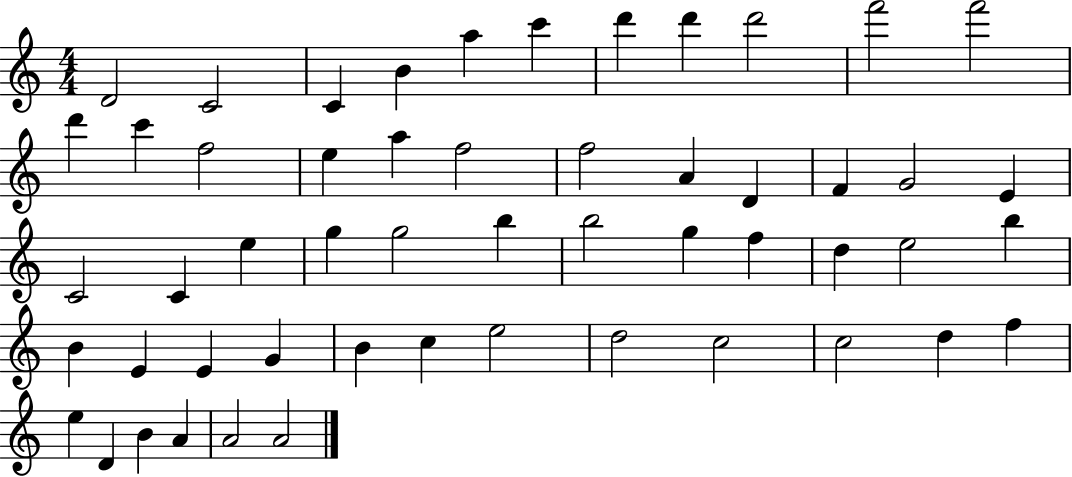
X:1
T:
M:4/4
L:1/8
K:C
D4 C4 | C2 B2 a2 c'2 | d'2 d'2 d'4 | f'4 f'4 |
d'2 c'2 f4 | e2 a2 f4 | f4 A2 D2 | F2 G4 E2 |
C4 C2 e2 | g2 g4 b2 | b4 g2 f2 | d2 e4 b2 |
B2 E2 E2 G2 | B2 c2 e4 | d4 c4 | c4 d2 f2 |
e2 D2 B2 A2 | A4 A4 |]